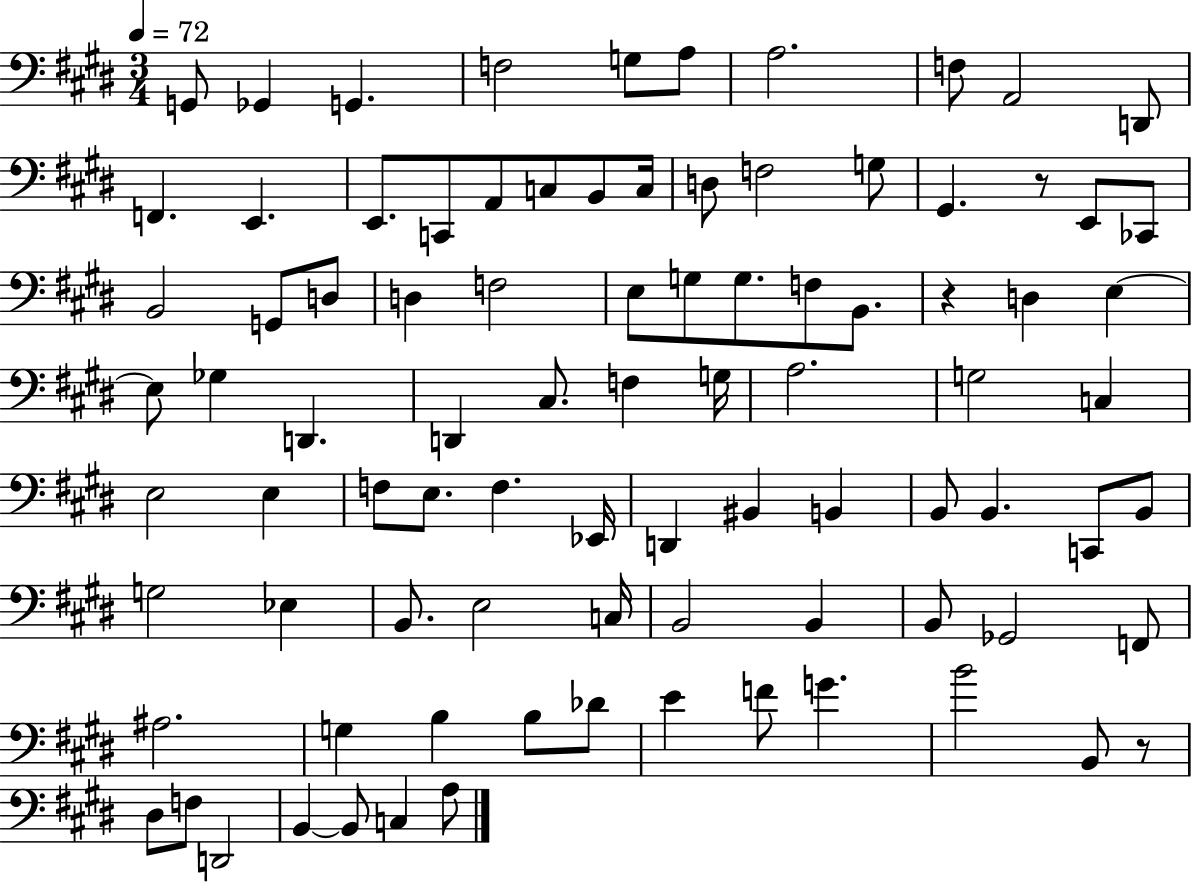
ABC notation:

X:1
T:
M:3/4
L:1/8
Q:1/4=72
K:E clef=bass
=G,, _G,,2 =G,,3 | =F,4 =G, A, | A,6 | =F, A,,4 =D,, |
=F,,3 E,,3 | E,,3/2 =C,, A,, =C, B,, =C,/2 | =D, =F,4 =G, | G,,3 z E,, _C,, |
B,,4 =G,, =D, | =D,2 =F,4 | E, =G, =G,3/2 =F, B,,3/2 | z2 =D,2 E,2- |
E, _G,2 =D,,3 | =D,,2 C,3/2 =F,2 =G,/2 | A,6 | =G,4 =C,2 |
E,4 E,2 | =F, E,3/2 =F,3 _E,,/2 | =D,,2 ^B,,2 =B,,2 | B,, B,,3 =C,, B,, |
=G,4 _E,2 | B,,3/2 E,4 =C,/2 | B,,4 B,,2 | B,, _G,,4 =F,, |
^A,6 | =G,2 B,2 B, _D | E2 =F =G3 | B4 B,, z |
D, =F, =D,,4 | B,,2- B,, =C,2 A, |]